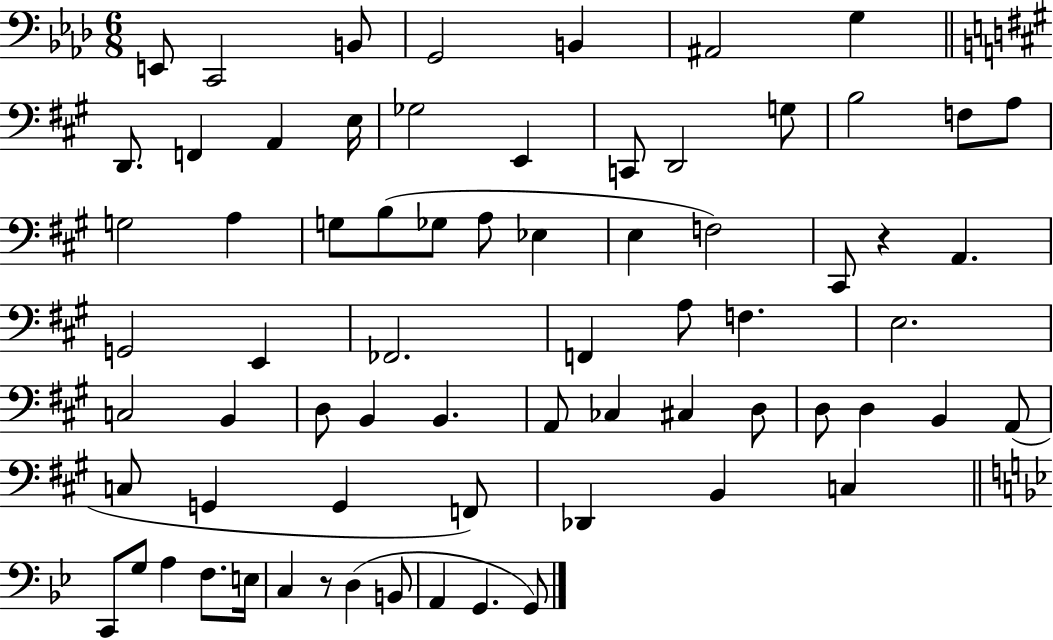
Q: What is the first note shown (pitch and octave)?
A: E2